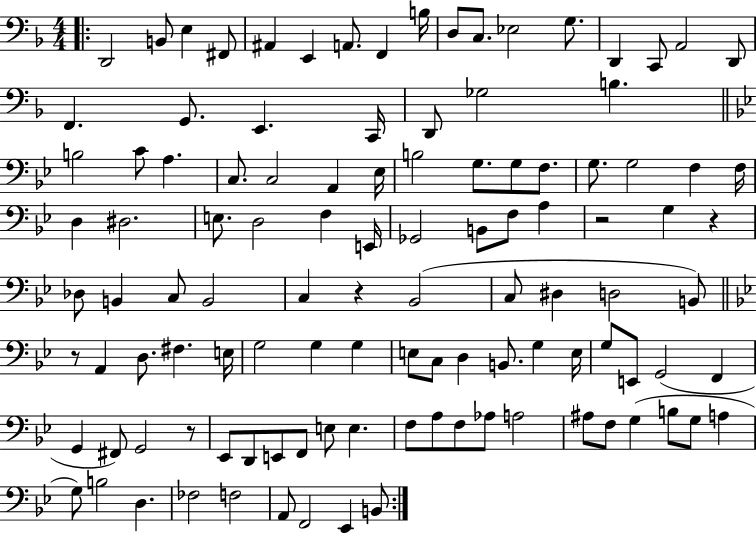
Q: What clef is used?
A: bass